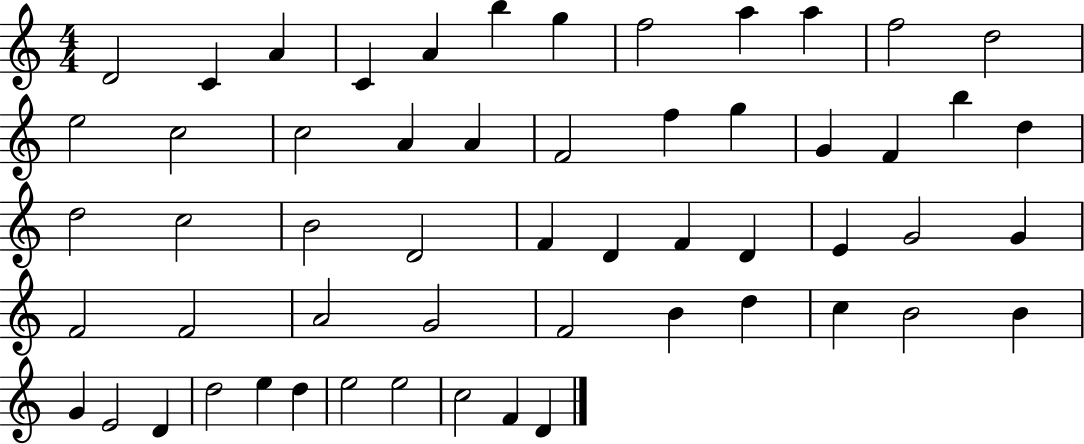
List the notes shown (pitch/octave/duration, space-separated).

D4/h C4/q A4/q C4/q A4/q B5/q G5/q F5/h A5/q A5/q F5/h D5/h E5/h C5/h C5/h A4/q A4/q F4/h F5/q G5/q G4/q F4/q B5/q D5/q D5/h C5/h B4/h D4/h F4/q D4/q F4/q D4/q E4/q G4/h G4/q F4/h F4/h A4/h G4/h F4/h B4/q D5/q C5/q B4/h B4/q G4/q E4/h D4/q D5/h E5/q D5/q E5/h E5/h C5/h F4/q D4/q